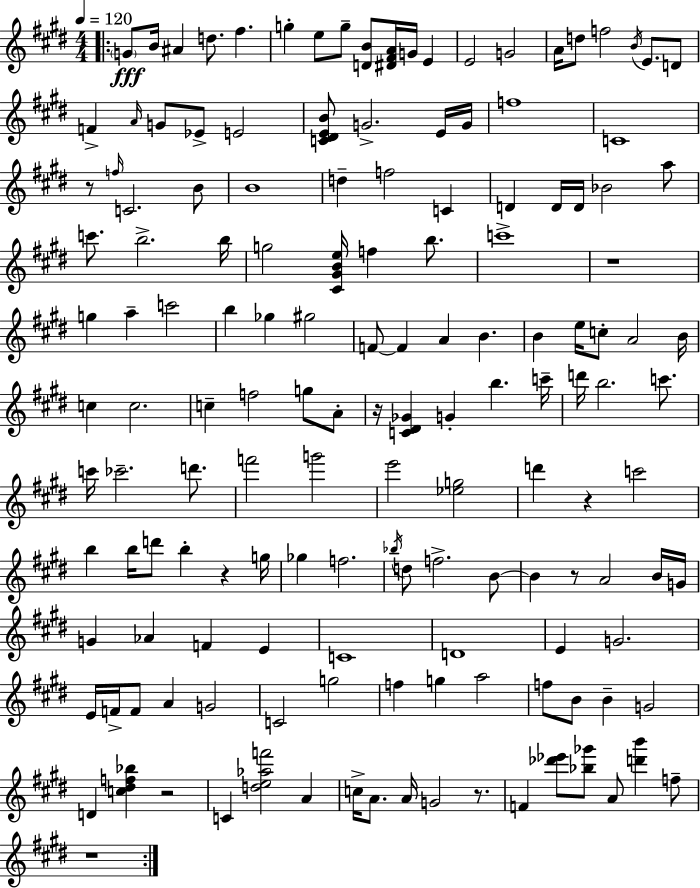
{
  \clef treble
  \numericTimeSignature
  \time 4/4
  \key e \major
  \tempo 4 = 120
  \repeat volta 2 { \bar ".|:" \parenthesize g'8\fff b'16 ais'4 d''8. fis''4. | g''4-. e''8 g''8-- <d' b'>8 <dis' fis' a'>16 g'16 e'4 | e'2 g'2 | a'16 d''8 f''2 \acciaccatura { b'16 } e'8. d'8 | \break f'4-> \grace { a'16 } g'8 ees'8-> e'2 | <c' dis' e' b'>8 g'2.-> e'16 g'16 | f''1 | c'1 | \break r8 \grace { f''16 } c'2. b'8 | b'1 | d''4-- f''2 c'4 | d'4 d'16 d'16 bes'2 a''8 | \break c'''8. b''2.-> b''16 | g''2 <cis' gis' b' e''>16 f''4 b''8. | c'''1-> | r1 | \break g''4 a''4-- c'''2 | b''4 ges''4 gis''2 | f'8~ f'4 a'4 b'4. | b'4 e''16 c''8-. a'2 b'16 | \break c''4 c''2. | c''4-- f''2 g''8 a'8-. | r16 <c' dis' ges'>4 g'4-. b''4. c'''16-- | d'''16 b''2. c'''8. | \break c'''16 ces'''2.-- d'''8. | f'''2 g'''2 | e'''2 <ees'' g''>2 | d'''4 r4 c'''2 | \break b''4 b''16 d'''8 b''4-. r4 g''16 | ges''4 f''2. | \acciaccatura { bes''16 } d''8 f''2.-> b'8~ | b'4 r8 a'2 b'16 g'16 | \break g'4 aes'4 f'4 e'4 | c'1 | d'1 | e'4 g'2. | \break e'16 f'16-> f'8 a'4 g'2 | c'2 g''2 | f''4 g''4 a''2 | f''8 b'8 b'4-- g'2 | \break d'4 <c'' dis'' f'' bes''>4 r2 | c'4 <d'' e'' aes'' f'''>2 a'4 | c''16-> a'8. a'16 g'2 r8. | f'4 <des''' ees'''>8 <bes'' ges'''>8 a'8 <d''' b'''>4 f''8-- | \break r1 | }
}